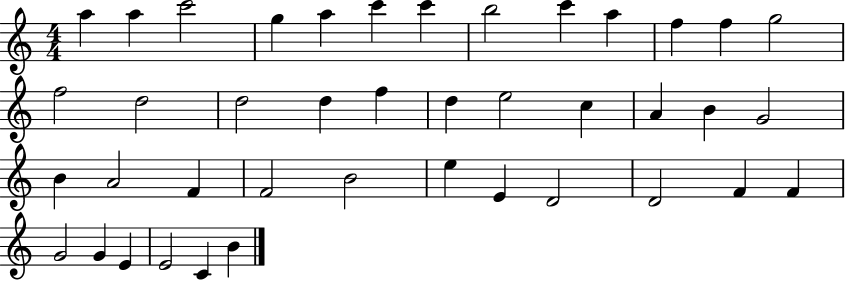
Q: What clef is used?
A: treble